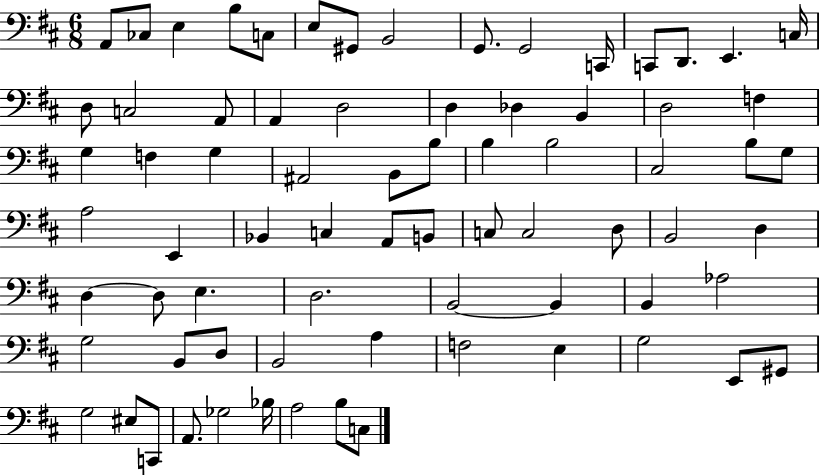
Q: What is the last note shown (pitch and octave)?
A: C3